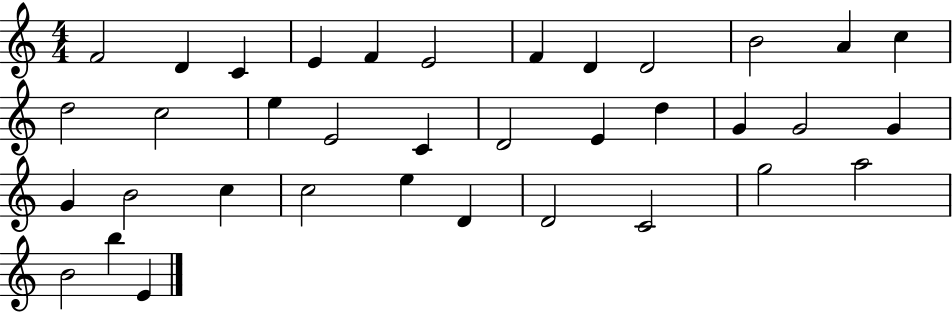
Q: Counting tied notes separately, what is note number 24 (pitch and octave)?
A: G4